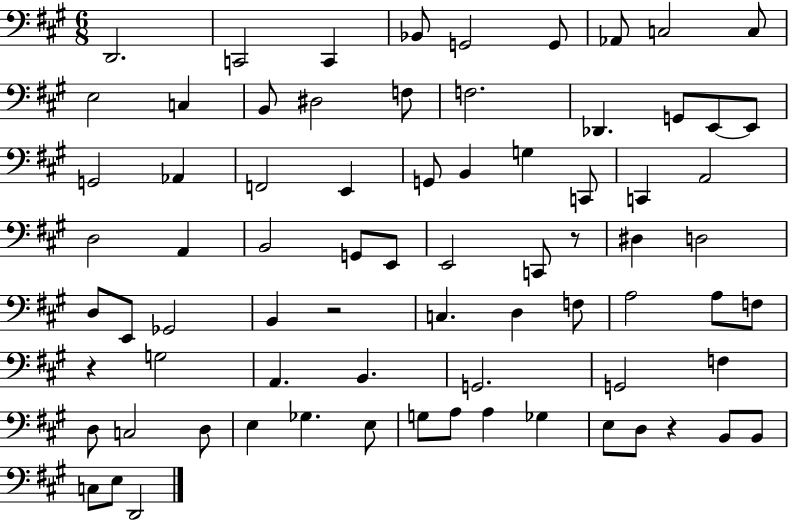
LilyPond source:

{
  \clef bass
  \numericTimeSignature
  \time 6/8
  \key a \major
  d,2. | c,2 c,4 | bes,8 g,2 g,8 | aes,8 c2 c8 | \break e2 c4 | b,8 dis2 f8 | f2. | des,4. g,8 e,8~ e,8 | \break g,2 aes,4 | f,2 e,4 | g,8 b,4 g4 c,8 | c,4 a,2 | \break d2 a,4 | b,2 g,8 e,8 | e,2 c,8 r8 | dis4 d2 | \break d8 e,8 ges,2 | b,4 r2 | c4. d4 f8 | a2 a8 f8 | \break r4 g2 | a,4. b,4. | g,2. | g,2 f4 | \break d8 c2 d8 | e4 ges4. e8 | g8 a8 a4 ges4 | e8 d8 r4 b,8 b,8 | \break c8 e8 d,2 | \bar "|."
}